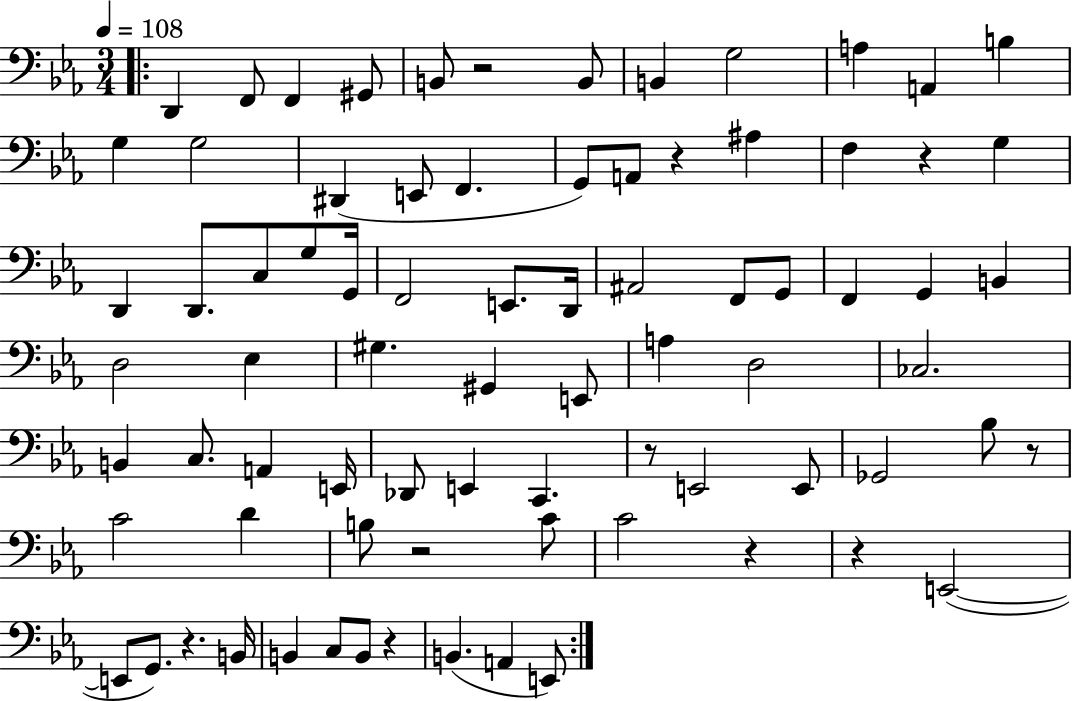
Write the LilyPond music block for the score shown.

{
  \clef bass
  \numericTimeSignature
  \time 3/4
  \key ees \major
  \tempo 4 = 108
  \repeat volta 2 { \bar ".|:" d,4 f,8 f,4 gis,8 | b,8 r2 b,8 | b,4 g2 | a4 a,4 b4 | \break g4 g2 | dis,4( e,8 f,4. | g,8) a,8 r4 ais4 | f4 r4 g4 | \break d,4 d,8. c8 g8 g,16 | f,2 e,8. d,16 | ais,2 f,8 g,8 | f,4 g,4 b,4 | \break d2 ees4 | gis4. gis,4 e,8 | a4 d2 | ces2. | \break b,4 c8. a,4 e,16 | des,8 e,4 c,4. | r8 e,2 e,8 | ges,2 bes8 r8 | \break c'2 d'4 | b8 r2 c'8 | c'2 r4 | r4 e,2~( | \break e,8 g,8.) r4. b,16 | b,4 c8 b,8 r4 | b,4.( a,4 e,8) | }
}